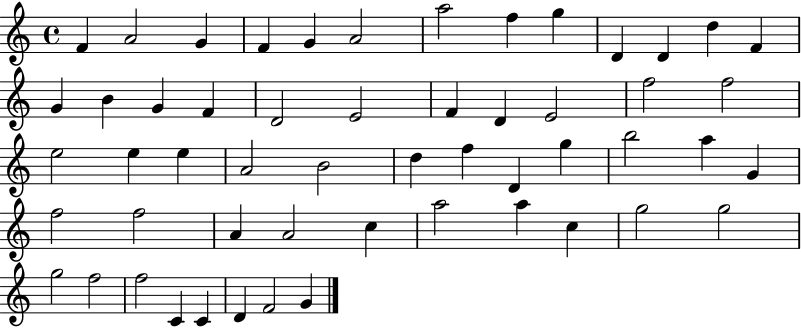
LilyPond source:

{
  \clef treble
  \time 4/4
  \defaultTimeSignature
  \key c \major
  f'4 a'2 g'4 | f'4 g'4 a'2 | a''2 f''4 g''4 | d'4 d'4 d''4 f'4 | \break g'4 b'4 g'4 f'4 | d'2 e'2 | f'4 d'4 e'2 | f''2 f''2 | \break e''2 e''4 e''4 | a'2 b'2 | d''4 f''4 d'4 g''4 | b''2 a''4 g'4 | \break f''2 f''2 | a'4 a'2 c''4 | a''2 a''4 c''4 | g''2 g''2 | \break g''2 f''2 | f''2 c'4 c'4 | d'4 f'2 g'4 | \bar "|."
}